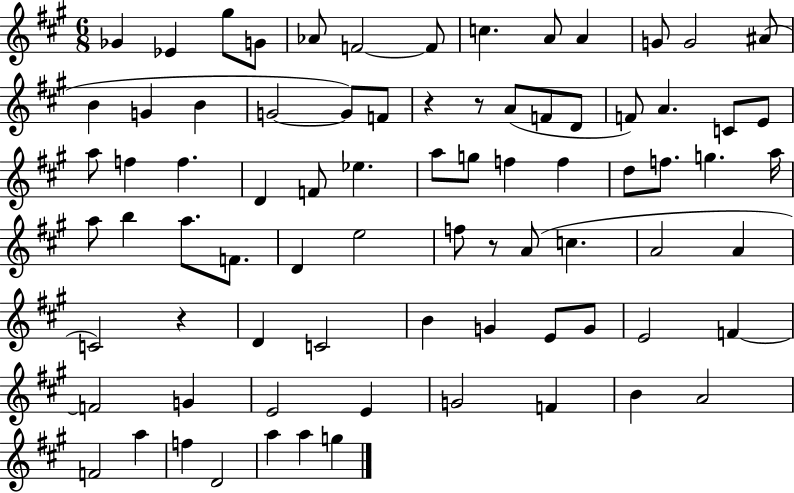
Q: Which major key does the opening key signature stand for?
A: A major